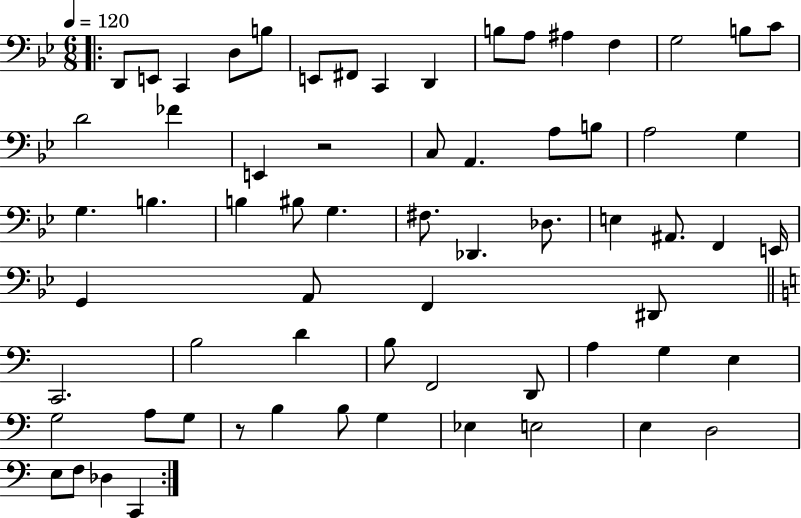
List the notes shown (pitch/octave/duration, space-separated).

D2/e E2/e C2/q D3/e B3/e E2/e F#2/e C2/q D2/q B3/e A3/e A#3/q F3/q G3/h B3/e C4/e D4/h Fb4/q E2/q R/h C3/e A2/q. A3/e B3/e A3/h G3/q G3/q. B3/q. B3/q B#3/e G3/q. F#3/e. Db2/q. Db3/e. E3/q A#2/e. F2/q E2/s G2/q A2/e F2/q D#2/e C2/h. B3/h D4/q B3/e F2/h D2/e A3/q G3/q E3/q G3/h A3/e G3/e R/e B3/q B3/e G3/q Eb3/q E3/h E3/q D3/h E3/e F3/e Db3/q C2/q